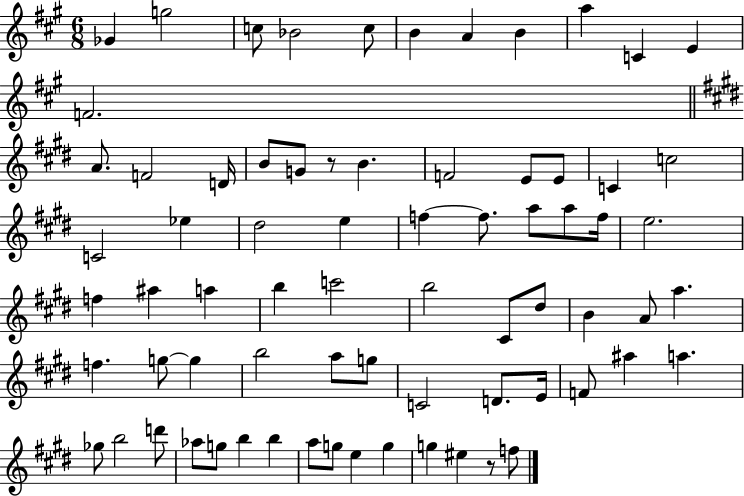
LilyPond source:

{
  \clef treble
  \numericTimeSignature
  \time 6/8
  \key a \major
  ges'4 g''2 | c''8 bes'2 c''8 | b'4 a'4 b'4 | a''4 c'4 e'4 | \break f'2. | \bar "||" \break \key e \major a'8. f'2 d'16 | b'8 g'8 r8 b'4. | f'2 e'8 e'8 | c'4 c''2 | \break c'2 ees''4 | dis''2 e''4 | f''4~ f''8. a''8 a''8 f''16 | e''2. | \break f''4 ais''4 a''4 | b''4 c'''2 | b''2 cis'8 dis''8 | b'4 a'8 a''4. | \break f''4. g''8~ g''4 | b''2 a''8 g''8 | c'2 d'8. e'16 | f'8 ais''4 a''4. | \break ges''8 b''2 d'''8 | aes''8 g''8 b''4 b''4 | a''8 g''8 e''4 g''4 | g''4 eis''4 r8 f''8 | \break \bar "|."
}